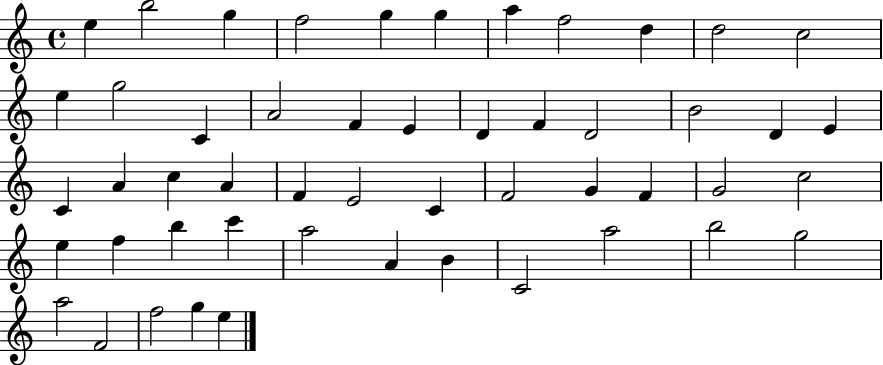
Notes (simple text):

E5/q B5/h G5/q F5/h G5/q G5/q A5/q F5/h D5/q D5/h C5/h E5/q G5/h C4/q A4/h F4/q E4/q D4/q F4/q D4/h B4/h D4/q E4/q C4/q A4/q C5/q A4/q F4/q E4/h C4/q F4/h G4/q F4/q G4/h C5/h E5/q F5/q B5/q C6/q A5/h A4/q B4/q C4/h A5/h B5/h G5/h A5/h F4/h F5/h G5/q E5/q